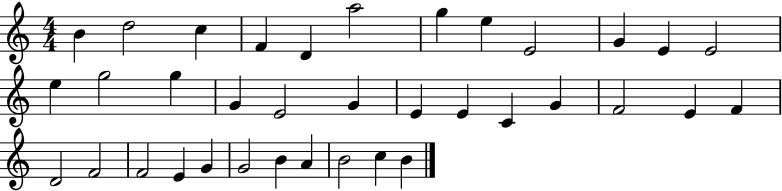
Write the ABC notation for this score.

X:1
T:
M:4/4
L:1/8
K:C
B2 d4 c2 | F2 D2 a4 | g2 e2 E4 | G2 E2 E4 |
e2 g4 g2 | G2 E4 G2 | E2 E2 C2 G2 | F4 E2 F2 |
D4 F4 | F4 E2 G2 | G4 B2 A2 | B4 c2 B2 |]